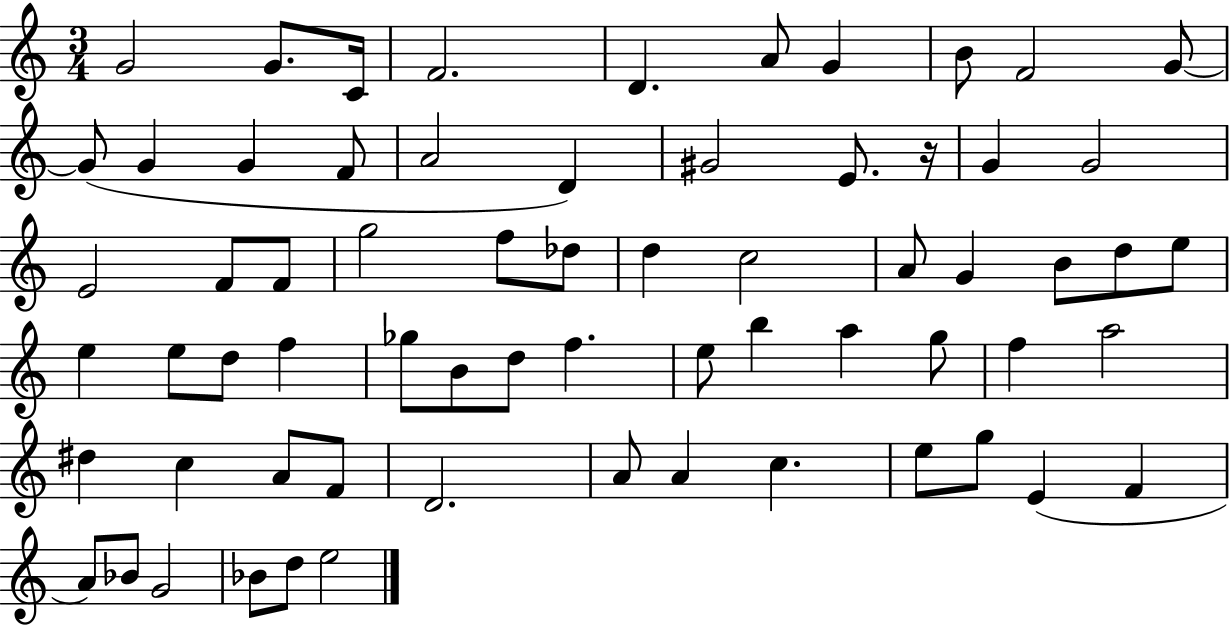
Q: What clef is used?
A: treble